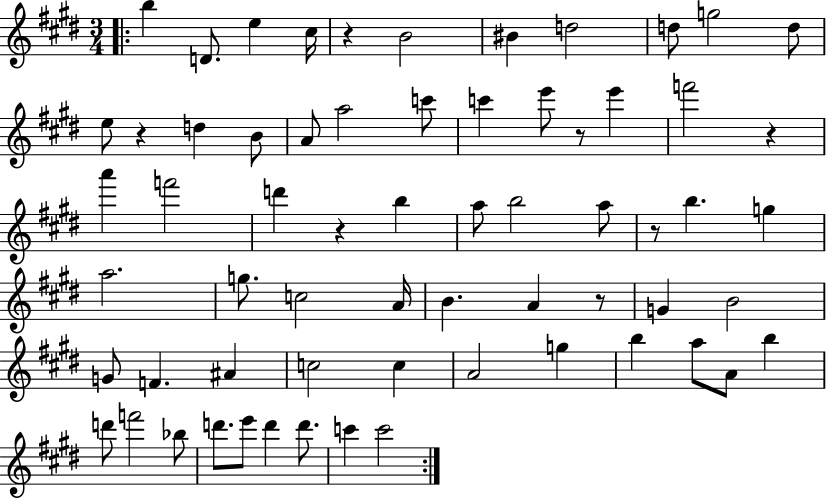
X:1
T:
M:3/4
L:1/8
K:E
|: b2 =D3/2 e2 c/2 | z2 B4 | ^B2 =d4 | =d =g4 =d |
e z2 =d2 B | A a4 =c' | =c'2 e' z e'2 | =f'4 z2 |
a'2 =f'4 | =d'2 z2 b2 | a b4 a | z b3 =g2 |
a6 | =g3/2 =c4 A/2 | B3 A2 z | =G2 B4 |
=G =F3 ^A2 | =c4 =c2 | A4 =g2 | b2 a A b2 |
=d' =f'4 _b | =d'3/2 e' =d'2 =d'3/2 | =c'2 =c'4 :|